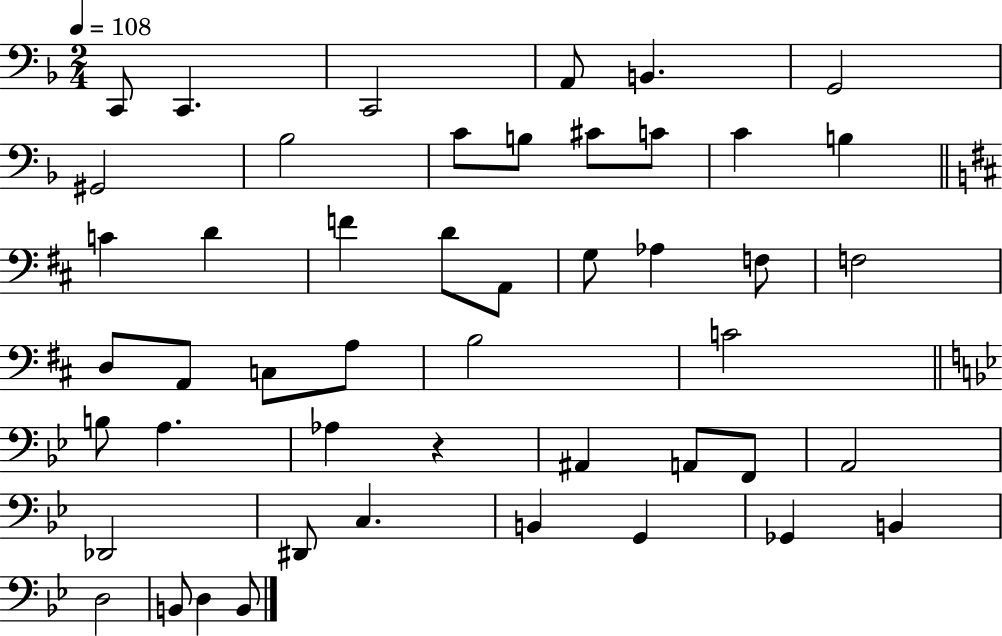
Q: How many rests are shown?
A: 1